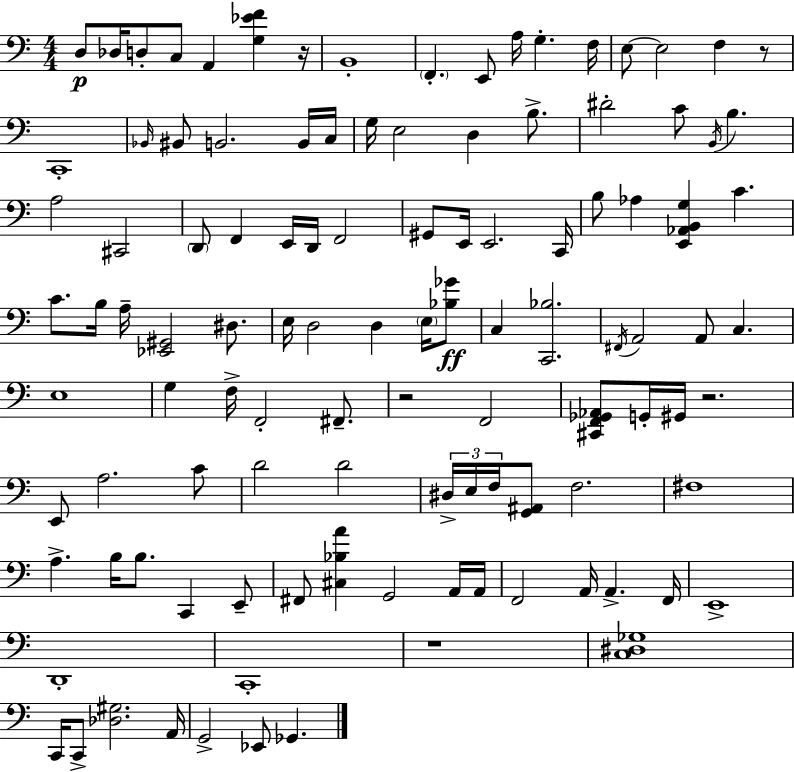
D3/e Db3/s D3/e C3/e A2/q [G3,Eb4,F4]/q R/s B2/w F2/q. E2/e A3/s G3/q. F3/s E3/e E3/h F3/q R/e C2/w {Bb2/s} B#2/e B2/h. B2/s C3/s G3/s E3/h D3/q B3/e. D#4/h C4/e {B2/s} B3/q. A3/h C#2/h D2/e F2/q E2/s D2/s F2/h G#2/e E2/s E2/h. C2/s B3/e Ab3/q [E2,Ab2,B2,G3]/q C4/q. C4/e. B3/s A3/s [Eb2,G#2]/h D#3/e. E3/s D3/h D3/q E3/s [Bb3,Gb4]/e C3/q [C2,Bb3]/h. {F#2/s} A2/h A2/e C3/q. E3/w G3/q F3/s F2/h F#2/e. R/h F2/h [C#2,F2,Gb2,Ab2]/e G2/s G#2/s R/h. E2/e A3/h. C4/e D4/h D4/h 3(D#3/s E3/s F3/s) [G2,A#2]/e F3/h. F#3/w A3/q. B3/s B3/e. C2/q E2/e F#2/e [C#3,Bb3,A4]/q G2/h A2/s A2/s F2/h A2/s A2/q. F2/s E2/w D2/w C2/w R/w [C3,D#3,Gb3]/w C2/s C2/e [Db3,G#3]/h. A2/s G2/h Eb2/e Gb2/q.